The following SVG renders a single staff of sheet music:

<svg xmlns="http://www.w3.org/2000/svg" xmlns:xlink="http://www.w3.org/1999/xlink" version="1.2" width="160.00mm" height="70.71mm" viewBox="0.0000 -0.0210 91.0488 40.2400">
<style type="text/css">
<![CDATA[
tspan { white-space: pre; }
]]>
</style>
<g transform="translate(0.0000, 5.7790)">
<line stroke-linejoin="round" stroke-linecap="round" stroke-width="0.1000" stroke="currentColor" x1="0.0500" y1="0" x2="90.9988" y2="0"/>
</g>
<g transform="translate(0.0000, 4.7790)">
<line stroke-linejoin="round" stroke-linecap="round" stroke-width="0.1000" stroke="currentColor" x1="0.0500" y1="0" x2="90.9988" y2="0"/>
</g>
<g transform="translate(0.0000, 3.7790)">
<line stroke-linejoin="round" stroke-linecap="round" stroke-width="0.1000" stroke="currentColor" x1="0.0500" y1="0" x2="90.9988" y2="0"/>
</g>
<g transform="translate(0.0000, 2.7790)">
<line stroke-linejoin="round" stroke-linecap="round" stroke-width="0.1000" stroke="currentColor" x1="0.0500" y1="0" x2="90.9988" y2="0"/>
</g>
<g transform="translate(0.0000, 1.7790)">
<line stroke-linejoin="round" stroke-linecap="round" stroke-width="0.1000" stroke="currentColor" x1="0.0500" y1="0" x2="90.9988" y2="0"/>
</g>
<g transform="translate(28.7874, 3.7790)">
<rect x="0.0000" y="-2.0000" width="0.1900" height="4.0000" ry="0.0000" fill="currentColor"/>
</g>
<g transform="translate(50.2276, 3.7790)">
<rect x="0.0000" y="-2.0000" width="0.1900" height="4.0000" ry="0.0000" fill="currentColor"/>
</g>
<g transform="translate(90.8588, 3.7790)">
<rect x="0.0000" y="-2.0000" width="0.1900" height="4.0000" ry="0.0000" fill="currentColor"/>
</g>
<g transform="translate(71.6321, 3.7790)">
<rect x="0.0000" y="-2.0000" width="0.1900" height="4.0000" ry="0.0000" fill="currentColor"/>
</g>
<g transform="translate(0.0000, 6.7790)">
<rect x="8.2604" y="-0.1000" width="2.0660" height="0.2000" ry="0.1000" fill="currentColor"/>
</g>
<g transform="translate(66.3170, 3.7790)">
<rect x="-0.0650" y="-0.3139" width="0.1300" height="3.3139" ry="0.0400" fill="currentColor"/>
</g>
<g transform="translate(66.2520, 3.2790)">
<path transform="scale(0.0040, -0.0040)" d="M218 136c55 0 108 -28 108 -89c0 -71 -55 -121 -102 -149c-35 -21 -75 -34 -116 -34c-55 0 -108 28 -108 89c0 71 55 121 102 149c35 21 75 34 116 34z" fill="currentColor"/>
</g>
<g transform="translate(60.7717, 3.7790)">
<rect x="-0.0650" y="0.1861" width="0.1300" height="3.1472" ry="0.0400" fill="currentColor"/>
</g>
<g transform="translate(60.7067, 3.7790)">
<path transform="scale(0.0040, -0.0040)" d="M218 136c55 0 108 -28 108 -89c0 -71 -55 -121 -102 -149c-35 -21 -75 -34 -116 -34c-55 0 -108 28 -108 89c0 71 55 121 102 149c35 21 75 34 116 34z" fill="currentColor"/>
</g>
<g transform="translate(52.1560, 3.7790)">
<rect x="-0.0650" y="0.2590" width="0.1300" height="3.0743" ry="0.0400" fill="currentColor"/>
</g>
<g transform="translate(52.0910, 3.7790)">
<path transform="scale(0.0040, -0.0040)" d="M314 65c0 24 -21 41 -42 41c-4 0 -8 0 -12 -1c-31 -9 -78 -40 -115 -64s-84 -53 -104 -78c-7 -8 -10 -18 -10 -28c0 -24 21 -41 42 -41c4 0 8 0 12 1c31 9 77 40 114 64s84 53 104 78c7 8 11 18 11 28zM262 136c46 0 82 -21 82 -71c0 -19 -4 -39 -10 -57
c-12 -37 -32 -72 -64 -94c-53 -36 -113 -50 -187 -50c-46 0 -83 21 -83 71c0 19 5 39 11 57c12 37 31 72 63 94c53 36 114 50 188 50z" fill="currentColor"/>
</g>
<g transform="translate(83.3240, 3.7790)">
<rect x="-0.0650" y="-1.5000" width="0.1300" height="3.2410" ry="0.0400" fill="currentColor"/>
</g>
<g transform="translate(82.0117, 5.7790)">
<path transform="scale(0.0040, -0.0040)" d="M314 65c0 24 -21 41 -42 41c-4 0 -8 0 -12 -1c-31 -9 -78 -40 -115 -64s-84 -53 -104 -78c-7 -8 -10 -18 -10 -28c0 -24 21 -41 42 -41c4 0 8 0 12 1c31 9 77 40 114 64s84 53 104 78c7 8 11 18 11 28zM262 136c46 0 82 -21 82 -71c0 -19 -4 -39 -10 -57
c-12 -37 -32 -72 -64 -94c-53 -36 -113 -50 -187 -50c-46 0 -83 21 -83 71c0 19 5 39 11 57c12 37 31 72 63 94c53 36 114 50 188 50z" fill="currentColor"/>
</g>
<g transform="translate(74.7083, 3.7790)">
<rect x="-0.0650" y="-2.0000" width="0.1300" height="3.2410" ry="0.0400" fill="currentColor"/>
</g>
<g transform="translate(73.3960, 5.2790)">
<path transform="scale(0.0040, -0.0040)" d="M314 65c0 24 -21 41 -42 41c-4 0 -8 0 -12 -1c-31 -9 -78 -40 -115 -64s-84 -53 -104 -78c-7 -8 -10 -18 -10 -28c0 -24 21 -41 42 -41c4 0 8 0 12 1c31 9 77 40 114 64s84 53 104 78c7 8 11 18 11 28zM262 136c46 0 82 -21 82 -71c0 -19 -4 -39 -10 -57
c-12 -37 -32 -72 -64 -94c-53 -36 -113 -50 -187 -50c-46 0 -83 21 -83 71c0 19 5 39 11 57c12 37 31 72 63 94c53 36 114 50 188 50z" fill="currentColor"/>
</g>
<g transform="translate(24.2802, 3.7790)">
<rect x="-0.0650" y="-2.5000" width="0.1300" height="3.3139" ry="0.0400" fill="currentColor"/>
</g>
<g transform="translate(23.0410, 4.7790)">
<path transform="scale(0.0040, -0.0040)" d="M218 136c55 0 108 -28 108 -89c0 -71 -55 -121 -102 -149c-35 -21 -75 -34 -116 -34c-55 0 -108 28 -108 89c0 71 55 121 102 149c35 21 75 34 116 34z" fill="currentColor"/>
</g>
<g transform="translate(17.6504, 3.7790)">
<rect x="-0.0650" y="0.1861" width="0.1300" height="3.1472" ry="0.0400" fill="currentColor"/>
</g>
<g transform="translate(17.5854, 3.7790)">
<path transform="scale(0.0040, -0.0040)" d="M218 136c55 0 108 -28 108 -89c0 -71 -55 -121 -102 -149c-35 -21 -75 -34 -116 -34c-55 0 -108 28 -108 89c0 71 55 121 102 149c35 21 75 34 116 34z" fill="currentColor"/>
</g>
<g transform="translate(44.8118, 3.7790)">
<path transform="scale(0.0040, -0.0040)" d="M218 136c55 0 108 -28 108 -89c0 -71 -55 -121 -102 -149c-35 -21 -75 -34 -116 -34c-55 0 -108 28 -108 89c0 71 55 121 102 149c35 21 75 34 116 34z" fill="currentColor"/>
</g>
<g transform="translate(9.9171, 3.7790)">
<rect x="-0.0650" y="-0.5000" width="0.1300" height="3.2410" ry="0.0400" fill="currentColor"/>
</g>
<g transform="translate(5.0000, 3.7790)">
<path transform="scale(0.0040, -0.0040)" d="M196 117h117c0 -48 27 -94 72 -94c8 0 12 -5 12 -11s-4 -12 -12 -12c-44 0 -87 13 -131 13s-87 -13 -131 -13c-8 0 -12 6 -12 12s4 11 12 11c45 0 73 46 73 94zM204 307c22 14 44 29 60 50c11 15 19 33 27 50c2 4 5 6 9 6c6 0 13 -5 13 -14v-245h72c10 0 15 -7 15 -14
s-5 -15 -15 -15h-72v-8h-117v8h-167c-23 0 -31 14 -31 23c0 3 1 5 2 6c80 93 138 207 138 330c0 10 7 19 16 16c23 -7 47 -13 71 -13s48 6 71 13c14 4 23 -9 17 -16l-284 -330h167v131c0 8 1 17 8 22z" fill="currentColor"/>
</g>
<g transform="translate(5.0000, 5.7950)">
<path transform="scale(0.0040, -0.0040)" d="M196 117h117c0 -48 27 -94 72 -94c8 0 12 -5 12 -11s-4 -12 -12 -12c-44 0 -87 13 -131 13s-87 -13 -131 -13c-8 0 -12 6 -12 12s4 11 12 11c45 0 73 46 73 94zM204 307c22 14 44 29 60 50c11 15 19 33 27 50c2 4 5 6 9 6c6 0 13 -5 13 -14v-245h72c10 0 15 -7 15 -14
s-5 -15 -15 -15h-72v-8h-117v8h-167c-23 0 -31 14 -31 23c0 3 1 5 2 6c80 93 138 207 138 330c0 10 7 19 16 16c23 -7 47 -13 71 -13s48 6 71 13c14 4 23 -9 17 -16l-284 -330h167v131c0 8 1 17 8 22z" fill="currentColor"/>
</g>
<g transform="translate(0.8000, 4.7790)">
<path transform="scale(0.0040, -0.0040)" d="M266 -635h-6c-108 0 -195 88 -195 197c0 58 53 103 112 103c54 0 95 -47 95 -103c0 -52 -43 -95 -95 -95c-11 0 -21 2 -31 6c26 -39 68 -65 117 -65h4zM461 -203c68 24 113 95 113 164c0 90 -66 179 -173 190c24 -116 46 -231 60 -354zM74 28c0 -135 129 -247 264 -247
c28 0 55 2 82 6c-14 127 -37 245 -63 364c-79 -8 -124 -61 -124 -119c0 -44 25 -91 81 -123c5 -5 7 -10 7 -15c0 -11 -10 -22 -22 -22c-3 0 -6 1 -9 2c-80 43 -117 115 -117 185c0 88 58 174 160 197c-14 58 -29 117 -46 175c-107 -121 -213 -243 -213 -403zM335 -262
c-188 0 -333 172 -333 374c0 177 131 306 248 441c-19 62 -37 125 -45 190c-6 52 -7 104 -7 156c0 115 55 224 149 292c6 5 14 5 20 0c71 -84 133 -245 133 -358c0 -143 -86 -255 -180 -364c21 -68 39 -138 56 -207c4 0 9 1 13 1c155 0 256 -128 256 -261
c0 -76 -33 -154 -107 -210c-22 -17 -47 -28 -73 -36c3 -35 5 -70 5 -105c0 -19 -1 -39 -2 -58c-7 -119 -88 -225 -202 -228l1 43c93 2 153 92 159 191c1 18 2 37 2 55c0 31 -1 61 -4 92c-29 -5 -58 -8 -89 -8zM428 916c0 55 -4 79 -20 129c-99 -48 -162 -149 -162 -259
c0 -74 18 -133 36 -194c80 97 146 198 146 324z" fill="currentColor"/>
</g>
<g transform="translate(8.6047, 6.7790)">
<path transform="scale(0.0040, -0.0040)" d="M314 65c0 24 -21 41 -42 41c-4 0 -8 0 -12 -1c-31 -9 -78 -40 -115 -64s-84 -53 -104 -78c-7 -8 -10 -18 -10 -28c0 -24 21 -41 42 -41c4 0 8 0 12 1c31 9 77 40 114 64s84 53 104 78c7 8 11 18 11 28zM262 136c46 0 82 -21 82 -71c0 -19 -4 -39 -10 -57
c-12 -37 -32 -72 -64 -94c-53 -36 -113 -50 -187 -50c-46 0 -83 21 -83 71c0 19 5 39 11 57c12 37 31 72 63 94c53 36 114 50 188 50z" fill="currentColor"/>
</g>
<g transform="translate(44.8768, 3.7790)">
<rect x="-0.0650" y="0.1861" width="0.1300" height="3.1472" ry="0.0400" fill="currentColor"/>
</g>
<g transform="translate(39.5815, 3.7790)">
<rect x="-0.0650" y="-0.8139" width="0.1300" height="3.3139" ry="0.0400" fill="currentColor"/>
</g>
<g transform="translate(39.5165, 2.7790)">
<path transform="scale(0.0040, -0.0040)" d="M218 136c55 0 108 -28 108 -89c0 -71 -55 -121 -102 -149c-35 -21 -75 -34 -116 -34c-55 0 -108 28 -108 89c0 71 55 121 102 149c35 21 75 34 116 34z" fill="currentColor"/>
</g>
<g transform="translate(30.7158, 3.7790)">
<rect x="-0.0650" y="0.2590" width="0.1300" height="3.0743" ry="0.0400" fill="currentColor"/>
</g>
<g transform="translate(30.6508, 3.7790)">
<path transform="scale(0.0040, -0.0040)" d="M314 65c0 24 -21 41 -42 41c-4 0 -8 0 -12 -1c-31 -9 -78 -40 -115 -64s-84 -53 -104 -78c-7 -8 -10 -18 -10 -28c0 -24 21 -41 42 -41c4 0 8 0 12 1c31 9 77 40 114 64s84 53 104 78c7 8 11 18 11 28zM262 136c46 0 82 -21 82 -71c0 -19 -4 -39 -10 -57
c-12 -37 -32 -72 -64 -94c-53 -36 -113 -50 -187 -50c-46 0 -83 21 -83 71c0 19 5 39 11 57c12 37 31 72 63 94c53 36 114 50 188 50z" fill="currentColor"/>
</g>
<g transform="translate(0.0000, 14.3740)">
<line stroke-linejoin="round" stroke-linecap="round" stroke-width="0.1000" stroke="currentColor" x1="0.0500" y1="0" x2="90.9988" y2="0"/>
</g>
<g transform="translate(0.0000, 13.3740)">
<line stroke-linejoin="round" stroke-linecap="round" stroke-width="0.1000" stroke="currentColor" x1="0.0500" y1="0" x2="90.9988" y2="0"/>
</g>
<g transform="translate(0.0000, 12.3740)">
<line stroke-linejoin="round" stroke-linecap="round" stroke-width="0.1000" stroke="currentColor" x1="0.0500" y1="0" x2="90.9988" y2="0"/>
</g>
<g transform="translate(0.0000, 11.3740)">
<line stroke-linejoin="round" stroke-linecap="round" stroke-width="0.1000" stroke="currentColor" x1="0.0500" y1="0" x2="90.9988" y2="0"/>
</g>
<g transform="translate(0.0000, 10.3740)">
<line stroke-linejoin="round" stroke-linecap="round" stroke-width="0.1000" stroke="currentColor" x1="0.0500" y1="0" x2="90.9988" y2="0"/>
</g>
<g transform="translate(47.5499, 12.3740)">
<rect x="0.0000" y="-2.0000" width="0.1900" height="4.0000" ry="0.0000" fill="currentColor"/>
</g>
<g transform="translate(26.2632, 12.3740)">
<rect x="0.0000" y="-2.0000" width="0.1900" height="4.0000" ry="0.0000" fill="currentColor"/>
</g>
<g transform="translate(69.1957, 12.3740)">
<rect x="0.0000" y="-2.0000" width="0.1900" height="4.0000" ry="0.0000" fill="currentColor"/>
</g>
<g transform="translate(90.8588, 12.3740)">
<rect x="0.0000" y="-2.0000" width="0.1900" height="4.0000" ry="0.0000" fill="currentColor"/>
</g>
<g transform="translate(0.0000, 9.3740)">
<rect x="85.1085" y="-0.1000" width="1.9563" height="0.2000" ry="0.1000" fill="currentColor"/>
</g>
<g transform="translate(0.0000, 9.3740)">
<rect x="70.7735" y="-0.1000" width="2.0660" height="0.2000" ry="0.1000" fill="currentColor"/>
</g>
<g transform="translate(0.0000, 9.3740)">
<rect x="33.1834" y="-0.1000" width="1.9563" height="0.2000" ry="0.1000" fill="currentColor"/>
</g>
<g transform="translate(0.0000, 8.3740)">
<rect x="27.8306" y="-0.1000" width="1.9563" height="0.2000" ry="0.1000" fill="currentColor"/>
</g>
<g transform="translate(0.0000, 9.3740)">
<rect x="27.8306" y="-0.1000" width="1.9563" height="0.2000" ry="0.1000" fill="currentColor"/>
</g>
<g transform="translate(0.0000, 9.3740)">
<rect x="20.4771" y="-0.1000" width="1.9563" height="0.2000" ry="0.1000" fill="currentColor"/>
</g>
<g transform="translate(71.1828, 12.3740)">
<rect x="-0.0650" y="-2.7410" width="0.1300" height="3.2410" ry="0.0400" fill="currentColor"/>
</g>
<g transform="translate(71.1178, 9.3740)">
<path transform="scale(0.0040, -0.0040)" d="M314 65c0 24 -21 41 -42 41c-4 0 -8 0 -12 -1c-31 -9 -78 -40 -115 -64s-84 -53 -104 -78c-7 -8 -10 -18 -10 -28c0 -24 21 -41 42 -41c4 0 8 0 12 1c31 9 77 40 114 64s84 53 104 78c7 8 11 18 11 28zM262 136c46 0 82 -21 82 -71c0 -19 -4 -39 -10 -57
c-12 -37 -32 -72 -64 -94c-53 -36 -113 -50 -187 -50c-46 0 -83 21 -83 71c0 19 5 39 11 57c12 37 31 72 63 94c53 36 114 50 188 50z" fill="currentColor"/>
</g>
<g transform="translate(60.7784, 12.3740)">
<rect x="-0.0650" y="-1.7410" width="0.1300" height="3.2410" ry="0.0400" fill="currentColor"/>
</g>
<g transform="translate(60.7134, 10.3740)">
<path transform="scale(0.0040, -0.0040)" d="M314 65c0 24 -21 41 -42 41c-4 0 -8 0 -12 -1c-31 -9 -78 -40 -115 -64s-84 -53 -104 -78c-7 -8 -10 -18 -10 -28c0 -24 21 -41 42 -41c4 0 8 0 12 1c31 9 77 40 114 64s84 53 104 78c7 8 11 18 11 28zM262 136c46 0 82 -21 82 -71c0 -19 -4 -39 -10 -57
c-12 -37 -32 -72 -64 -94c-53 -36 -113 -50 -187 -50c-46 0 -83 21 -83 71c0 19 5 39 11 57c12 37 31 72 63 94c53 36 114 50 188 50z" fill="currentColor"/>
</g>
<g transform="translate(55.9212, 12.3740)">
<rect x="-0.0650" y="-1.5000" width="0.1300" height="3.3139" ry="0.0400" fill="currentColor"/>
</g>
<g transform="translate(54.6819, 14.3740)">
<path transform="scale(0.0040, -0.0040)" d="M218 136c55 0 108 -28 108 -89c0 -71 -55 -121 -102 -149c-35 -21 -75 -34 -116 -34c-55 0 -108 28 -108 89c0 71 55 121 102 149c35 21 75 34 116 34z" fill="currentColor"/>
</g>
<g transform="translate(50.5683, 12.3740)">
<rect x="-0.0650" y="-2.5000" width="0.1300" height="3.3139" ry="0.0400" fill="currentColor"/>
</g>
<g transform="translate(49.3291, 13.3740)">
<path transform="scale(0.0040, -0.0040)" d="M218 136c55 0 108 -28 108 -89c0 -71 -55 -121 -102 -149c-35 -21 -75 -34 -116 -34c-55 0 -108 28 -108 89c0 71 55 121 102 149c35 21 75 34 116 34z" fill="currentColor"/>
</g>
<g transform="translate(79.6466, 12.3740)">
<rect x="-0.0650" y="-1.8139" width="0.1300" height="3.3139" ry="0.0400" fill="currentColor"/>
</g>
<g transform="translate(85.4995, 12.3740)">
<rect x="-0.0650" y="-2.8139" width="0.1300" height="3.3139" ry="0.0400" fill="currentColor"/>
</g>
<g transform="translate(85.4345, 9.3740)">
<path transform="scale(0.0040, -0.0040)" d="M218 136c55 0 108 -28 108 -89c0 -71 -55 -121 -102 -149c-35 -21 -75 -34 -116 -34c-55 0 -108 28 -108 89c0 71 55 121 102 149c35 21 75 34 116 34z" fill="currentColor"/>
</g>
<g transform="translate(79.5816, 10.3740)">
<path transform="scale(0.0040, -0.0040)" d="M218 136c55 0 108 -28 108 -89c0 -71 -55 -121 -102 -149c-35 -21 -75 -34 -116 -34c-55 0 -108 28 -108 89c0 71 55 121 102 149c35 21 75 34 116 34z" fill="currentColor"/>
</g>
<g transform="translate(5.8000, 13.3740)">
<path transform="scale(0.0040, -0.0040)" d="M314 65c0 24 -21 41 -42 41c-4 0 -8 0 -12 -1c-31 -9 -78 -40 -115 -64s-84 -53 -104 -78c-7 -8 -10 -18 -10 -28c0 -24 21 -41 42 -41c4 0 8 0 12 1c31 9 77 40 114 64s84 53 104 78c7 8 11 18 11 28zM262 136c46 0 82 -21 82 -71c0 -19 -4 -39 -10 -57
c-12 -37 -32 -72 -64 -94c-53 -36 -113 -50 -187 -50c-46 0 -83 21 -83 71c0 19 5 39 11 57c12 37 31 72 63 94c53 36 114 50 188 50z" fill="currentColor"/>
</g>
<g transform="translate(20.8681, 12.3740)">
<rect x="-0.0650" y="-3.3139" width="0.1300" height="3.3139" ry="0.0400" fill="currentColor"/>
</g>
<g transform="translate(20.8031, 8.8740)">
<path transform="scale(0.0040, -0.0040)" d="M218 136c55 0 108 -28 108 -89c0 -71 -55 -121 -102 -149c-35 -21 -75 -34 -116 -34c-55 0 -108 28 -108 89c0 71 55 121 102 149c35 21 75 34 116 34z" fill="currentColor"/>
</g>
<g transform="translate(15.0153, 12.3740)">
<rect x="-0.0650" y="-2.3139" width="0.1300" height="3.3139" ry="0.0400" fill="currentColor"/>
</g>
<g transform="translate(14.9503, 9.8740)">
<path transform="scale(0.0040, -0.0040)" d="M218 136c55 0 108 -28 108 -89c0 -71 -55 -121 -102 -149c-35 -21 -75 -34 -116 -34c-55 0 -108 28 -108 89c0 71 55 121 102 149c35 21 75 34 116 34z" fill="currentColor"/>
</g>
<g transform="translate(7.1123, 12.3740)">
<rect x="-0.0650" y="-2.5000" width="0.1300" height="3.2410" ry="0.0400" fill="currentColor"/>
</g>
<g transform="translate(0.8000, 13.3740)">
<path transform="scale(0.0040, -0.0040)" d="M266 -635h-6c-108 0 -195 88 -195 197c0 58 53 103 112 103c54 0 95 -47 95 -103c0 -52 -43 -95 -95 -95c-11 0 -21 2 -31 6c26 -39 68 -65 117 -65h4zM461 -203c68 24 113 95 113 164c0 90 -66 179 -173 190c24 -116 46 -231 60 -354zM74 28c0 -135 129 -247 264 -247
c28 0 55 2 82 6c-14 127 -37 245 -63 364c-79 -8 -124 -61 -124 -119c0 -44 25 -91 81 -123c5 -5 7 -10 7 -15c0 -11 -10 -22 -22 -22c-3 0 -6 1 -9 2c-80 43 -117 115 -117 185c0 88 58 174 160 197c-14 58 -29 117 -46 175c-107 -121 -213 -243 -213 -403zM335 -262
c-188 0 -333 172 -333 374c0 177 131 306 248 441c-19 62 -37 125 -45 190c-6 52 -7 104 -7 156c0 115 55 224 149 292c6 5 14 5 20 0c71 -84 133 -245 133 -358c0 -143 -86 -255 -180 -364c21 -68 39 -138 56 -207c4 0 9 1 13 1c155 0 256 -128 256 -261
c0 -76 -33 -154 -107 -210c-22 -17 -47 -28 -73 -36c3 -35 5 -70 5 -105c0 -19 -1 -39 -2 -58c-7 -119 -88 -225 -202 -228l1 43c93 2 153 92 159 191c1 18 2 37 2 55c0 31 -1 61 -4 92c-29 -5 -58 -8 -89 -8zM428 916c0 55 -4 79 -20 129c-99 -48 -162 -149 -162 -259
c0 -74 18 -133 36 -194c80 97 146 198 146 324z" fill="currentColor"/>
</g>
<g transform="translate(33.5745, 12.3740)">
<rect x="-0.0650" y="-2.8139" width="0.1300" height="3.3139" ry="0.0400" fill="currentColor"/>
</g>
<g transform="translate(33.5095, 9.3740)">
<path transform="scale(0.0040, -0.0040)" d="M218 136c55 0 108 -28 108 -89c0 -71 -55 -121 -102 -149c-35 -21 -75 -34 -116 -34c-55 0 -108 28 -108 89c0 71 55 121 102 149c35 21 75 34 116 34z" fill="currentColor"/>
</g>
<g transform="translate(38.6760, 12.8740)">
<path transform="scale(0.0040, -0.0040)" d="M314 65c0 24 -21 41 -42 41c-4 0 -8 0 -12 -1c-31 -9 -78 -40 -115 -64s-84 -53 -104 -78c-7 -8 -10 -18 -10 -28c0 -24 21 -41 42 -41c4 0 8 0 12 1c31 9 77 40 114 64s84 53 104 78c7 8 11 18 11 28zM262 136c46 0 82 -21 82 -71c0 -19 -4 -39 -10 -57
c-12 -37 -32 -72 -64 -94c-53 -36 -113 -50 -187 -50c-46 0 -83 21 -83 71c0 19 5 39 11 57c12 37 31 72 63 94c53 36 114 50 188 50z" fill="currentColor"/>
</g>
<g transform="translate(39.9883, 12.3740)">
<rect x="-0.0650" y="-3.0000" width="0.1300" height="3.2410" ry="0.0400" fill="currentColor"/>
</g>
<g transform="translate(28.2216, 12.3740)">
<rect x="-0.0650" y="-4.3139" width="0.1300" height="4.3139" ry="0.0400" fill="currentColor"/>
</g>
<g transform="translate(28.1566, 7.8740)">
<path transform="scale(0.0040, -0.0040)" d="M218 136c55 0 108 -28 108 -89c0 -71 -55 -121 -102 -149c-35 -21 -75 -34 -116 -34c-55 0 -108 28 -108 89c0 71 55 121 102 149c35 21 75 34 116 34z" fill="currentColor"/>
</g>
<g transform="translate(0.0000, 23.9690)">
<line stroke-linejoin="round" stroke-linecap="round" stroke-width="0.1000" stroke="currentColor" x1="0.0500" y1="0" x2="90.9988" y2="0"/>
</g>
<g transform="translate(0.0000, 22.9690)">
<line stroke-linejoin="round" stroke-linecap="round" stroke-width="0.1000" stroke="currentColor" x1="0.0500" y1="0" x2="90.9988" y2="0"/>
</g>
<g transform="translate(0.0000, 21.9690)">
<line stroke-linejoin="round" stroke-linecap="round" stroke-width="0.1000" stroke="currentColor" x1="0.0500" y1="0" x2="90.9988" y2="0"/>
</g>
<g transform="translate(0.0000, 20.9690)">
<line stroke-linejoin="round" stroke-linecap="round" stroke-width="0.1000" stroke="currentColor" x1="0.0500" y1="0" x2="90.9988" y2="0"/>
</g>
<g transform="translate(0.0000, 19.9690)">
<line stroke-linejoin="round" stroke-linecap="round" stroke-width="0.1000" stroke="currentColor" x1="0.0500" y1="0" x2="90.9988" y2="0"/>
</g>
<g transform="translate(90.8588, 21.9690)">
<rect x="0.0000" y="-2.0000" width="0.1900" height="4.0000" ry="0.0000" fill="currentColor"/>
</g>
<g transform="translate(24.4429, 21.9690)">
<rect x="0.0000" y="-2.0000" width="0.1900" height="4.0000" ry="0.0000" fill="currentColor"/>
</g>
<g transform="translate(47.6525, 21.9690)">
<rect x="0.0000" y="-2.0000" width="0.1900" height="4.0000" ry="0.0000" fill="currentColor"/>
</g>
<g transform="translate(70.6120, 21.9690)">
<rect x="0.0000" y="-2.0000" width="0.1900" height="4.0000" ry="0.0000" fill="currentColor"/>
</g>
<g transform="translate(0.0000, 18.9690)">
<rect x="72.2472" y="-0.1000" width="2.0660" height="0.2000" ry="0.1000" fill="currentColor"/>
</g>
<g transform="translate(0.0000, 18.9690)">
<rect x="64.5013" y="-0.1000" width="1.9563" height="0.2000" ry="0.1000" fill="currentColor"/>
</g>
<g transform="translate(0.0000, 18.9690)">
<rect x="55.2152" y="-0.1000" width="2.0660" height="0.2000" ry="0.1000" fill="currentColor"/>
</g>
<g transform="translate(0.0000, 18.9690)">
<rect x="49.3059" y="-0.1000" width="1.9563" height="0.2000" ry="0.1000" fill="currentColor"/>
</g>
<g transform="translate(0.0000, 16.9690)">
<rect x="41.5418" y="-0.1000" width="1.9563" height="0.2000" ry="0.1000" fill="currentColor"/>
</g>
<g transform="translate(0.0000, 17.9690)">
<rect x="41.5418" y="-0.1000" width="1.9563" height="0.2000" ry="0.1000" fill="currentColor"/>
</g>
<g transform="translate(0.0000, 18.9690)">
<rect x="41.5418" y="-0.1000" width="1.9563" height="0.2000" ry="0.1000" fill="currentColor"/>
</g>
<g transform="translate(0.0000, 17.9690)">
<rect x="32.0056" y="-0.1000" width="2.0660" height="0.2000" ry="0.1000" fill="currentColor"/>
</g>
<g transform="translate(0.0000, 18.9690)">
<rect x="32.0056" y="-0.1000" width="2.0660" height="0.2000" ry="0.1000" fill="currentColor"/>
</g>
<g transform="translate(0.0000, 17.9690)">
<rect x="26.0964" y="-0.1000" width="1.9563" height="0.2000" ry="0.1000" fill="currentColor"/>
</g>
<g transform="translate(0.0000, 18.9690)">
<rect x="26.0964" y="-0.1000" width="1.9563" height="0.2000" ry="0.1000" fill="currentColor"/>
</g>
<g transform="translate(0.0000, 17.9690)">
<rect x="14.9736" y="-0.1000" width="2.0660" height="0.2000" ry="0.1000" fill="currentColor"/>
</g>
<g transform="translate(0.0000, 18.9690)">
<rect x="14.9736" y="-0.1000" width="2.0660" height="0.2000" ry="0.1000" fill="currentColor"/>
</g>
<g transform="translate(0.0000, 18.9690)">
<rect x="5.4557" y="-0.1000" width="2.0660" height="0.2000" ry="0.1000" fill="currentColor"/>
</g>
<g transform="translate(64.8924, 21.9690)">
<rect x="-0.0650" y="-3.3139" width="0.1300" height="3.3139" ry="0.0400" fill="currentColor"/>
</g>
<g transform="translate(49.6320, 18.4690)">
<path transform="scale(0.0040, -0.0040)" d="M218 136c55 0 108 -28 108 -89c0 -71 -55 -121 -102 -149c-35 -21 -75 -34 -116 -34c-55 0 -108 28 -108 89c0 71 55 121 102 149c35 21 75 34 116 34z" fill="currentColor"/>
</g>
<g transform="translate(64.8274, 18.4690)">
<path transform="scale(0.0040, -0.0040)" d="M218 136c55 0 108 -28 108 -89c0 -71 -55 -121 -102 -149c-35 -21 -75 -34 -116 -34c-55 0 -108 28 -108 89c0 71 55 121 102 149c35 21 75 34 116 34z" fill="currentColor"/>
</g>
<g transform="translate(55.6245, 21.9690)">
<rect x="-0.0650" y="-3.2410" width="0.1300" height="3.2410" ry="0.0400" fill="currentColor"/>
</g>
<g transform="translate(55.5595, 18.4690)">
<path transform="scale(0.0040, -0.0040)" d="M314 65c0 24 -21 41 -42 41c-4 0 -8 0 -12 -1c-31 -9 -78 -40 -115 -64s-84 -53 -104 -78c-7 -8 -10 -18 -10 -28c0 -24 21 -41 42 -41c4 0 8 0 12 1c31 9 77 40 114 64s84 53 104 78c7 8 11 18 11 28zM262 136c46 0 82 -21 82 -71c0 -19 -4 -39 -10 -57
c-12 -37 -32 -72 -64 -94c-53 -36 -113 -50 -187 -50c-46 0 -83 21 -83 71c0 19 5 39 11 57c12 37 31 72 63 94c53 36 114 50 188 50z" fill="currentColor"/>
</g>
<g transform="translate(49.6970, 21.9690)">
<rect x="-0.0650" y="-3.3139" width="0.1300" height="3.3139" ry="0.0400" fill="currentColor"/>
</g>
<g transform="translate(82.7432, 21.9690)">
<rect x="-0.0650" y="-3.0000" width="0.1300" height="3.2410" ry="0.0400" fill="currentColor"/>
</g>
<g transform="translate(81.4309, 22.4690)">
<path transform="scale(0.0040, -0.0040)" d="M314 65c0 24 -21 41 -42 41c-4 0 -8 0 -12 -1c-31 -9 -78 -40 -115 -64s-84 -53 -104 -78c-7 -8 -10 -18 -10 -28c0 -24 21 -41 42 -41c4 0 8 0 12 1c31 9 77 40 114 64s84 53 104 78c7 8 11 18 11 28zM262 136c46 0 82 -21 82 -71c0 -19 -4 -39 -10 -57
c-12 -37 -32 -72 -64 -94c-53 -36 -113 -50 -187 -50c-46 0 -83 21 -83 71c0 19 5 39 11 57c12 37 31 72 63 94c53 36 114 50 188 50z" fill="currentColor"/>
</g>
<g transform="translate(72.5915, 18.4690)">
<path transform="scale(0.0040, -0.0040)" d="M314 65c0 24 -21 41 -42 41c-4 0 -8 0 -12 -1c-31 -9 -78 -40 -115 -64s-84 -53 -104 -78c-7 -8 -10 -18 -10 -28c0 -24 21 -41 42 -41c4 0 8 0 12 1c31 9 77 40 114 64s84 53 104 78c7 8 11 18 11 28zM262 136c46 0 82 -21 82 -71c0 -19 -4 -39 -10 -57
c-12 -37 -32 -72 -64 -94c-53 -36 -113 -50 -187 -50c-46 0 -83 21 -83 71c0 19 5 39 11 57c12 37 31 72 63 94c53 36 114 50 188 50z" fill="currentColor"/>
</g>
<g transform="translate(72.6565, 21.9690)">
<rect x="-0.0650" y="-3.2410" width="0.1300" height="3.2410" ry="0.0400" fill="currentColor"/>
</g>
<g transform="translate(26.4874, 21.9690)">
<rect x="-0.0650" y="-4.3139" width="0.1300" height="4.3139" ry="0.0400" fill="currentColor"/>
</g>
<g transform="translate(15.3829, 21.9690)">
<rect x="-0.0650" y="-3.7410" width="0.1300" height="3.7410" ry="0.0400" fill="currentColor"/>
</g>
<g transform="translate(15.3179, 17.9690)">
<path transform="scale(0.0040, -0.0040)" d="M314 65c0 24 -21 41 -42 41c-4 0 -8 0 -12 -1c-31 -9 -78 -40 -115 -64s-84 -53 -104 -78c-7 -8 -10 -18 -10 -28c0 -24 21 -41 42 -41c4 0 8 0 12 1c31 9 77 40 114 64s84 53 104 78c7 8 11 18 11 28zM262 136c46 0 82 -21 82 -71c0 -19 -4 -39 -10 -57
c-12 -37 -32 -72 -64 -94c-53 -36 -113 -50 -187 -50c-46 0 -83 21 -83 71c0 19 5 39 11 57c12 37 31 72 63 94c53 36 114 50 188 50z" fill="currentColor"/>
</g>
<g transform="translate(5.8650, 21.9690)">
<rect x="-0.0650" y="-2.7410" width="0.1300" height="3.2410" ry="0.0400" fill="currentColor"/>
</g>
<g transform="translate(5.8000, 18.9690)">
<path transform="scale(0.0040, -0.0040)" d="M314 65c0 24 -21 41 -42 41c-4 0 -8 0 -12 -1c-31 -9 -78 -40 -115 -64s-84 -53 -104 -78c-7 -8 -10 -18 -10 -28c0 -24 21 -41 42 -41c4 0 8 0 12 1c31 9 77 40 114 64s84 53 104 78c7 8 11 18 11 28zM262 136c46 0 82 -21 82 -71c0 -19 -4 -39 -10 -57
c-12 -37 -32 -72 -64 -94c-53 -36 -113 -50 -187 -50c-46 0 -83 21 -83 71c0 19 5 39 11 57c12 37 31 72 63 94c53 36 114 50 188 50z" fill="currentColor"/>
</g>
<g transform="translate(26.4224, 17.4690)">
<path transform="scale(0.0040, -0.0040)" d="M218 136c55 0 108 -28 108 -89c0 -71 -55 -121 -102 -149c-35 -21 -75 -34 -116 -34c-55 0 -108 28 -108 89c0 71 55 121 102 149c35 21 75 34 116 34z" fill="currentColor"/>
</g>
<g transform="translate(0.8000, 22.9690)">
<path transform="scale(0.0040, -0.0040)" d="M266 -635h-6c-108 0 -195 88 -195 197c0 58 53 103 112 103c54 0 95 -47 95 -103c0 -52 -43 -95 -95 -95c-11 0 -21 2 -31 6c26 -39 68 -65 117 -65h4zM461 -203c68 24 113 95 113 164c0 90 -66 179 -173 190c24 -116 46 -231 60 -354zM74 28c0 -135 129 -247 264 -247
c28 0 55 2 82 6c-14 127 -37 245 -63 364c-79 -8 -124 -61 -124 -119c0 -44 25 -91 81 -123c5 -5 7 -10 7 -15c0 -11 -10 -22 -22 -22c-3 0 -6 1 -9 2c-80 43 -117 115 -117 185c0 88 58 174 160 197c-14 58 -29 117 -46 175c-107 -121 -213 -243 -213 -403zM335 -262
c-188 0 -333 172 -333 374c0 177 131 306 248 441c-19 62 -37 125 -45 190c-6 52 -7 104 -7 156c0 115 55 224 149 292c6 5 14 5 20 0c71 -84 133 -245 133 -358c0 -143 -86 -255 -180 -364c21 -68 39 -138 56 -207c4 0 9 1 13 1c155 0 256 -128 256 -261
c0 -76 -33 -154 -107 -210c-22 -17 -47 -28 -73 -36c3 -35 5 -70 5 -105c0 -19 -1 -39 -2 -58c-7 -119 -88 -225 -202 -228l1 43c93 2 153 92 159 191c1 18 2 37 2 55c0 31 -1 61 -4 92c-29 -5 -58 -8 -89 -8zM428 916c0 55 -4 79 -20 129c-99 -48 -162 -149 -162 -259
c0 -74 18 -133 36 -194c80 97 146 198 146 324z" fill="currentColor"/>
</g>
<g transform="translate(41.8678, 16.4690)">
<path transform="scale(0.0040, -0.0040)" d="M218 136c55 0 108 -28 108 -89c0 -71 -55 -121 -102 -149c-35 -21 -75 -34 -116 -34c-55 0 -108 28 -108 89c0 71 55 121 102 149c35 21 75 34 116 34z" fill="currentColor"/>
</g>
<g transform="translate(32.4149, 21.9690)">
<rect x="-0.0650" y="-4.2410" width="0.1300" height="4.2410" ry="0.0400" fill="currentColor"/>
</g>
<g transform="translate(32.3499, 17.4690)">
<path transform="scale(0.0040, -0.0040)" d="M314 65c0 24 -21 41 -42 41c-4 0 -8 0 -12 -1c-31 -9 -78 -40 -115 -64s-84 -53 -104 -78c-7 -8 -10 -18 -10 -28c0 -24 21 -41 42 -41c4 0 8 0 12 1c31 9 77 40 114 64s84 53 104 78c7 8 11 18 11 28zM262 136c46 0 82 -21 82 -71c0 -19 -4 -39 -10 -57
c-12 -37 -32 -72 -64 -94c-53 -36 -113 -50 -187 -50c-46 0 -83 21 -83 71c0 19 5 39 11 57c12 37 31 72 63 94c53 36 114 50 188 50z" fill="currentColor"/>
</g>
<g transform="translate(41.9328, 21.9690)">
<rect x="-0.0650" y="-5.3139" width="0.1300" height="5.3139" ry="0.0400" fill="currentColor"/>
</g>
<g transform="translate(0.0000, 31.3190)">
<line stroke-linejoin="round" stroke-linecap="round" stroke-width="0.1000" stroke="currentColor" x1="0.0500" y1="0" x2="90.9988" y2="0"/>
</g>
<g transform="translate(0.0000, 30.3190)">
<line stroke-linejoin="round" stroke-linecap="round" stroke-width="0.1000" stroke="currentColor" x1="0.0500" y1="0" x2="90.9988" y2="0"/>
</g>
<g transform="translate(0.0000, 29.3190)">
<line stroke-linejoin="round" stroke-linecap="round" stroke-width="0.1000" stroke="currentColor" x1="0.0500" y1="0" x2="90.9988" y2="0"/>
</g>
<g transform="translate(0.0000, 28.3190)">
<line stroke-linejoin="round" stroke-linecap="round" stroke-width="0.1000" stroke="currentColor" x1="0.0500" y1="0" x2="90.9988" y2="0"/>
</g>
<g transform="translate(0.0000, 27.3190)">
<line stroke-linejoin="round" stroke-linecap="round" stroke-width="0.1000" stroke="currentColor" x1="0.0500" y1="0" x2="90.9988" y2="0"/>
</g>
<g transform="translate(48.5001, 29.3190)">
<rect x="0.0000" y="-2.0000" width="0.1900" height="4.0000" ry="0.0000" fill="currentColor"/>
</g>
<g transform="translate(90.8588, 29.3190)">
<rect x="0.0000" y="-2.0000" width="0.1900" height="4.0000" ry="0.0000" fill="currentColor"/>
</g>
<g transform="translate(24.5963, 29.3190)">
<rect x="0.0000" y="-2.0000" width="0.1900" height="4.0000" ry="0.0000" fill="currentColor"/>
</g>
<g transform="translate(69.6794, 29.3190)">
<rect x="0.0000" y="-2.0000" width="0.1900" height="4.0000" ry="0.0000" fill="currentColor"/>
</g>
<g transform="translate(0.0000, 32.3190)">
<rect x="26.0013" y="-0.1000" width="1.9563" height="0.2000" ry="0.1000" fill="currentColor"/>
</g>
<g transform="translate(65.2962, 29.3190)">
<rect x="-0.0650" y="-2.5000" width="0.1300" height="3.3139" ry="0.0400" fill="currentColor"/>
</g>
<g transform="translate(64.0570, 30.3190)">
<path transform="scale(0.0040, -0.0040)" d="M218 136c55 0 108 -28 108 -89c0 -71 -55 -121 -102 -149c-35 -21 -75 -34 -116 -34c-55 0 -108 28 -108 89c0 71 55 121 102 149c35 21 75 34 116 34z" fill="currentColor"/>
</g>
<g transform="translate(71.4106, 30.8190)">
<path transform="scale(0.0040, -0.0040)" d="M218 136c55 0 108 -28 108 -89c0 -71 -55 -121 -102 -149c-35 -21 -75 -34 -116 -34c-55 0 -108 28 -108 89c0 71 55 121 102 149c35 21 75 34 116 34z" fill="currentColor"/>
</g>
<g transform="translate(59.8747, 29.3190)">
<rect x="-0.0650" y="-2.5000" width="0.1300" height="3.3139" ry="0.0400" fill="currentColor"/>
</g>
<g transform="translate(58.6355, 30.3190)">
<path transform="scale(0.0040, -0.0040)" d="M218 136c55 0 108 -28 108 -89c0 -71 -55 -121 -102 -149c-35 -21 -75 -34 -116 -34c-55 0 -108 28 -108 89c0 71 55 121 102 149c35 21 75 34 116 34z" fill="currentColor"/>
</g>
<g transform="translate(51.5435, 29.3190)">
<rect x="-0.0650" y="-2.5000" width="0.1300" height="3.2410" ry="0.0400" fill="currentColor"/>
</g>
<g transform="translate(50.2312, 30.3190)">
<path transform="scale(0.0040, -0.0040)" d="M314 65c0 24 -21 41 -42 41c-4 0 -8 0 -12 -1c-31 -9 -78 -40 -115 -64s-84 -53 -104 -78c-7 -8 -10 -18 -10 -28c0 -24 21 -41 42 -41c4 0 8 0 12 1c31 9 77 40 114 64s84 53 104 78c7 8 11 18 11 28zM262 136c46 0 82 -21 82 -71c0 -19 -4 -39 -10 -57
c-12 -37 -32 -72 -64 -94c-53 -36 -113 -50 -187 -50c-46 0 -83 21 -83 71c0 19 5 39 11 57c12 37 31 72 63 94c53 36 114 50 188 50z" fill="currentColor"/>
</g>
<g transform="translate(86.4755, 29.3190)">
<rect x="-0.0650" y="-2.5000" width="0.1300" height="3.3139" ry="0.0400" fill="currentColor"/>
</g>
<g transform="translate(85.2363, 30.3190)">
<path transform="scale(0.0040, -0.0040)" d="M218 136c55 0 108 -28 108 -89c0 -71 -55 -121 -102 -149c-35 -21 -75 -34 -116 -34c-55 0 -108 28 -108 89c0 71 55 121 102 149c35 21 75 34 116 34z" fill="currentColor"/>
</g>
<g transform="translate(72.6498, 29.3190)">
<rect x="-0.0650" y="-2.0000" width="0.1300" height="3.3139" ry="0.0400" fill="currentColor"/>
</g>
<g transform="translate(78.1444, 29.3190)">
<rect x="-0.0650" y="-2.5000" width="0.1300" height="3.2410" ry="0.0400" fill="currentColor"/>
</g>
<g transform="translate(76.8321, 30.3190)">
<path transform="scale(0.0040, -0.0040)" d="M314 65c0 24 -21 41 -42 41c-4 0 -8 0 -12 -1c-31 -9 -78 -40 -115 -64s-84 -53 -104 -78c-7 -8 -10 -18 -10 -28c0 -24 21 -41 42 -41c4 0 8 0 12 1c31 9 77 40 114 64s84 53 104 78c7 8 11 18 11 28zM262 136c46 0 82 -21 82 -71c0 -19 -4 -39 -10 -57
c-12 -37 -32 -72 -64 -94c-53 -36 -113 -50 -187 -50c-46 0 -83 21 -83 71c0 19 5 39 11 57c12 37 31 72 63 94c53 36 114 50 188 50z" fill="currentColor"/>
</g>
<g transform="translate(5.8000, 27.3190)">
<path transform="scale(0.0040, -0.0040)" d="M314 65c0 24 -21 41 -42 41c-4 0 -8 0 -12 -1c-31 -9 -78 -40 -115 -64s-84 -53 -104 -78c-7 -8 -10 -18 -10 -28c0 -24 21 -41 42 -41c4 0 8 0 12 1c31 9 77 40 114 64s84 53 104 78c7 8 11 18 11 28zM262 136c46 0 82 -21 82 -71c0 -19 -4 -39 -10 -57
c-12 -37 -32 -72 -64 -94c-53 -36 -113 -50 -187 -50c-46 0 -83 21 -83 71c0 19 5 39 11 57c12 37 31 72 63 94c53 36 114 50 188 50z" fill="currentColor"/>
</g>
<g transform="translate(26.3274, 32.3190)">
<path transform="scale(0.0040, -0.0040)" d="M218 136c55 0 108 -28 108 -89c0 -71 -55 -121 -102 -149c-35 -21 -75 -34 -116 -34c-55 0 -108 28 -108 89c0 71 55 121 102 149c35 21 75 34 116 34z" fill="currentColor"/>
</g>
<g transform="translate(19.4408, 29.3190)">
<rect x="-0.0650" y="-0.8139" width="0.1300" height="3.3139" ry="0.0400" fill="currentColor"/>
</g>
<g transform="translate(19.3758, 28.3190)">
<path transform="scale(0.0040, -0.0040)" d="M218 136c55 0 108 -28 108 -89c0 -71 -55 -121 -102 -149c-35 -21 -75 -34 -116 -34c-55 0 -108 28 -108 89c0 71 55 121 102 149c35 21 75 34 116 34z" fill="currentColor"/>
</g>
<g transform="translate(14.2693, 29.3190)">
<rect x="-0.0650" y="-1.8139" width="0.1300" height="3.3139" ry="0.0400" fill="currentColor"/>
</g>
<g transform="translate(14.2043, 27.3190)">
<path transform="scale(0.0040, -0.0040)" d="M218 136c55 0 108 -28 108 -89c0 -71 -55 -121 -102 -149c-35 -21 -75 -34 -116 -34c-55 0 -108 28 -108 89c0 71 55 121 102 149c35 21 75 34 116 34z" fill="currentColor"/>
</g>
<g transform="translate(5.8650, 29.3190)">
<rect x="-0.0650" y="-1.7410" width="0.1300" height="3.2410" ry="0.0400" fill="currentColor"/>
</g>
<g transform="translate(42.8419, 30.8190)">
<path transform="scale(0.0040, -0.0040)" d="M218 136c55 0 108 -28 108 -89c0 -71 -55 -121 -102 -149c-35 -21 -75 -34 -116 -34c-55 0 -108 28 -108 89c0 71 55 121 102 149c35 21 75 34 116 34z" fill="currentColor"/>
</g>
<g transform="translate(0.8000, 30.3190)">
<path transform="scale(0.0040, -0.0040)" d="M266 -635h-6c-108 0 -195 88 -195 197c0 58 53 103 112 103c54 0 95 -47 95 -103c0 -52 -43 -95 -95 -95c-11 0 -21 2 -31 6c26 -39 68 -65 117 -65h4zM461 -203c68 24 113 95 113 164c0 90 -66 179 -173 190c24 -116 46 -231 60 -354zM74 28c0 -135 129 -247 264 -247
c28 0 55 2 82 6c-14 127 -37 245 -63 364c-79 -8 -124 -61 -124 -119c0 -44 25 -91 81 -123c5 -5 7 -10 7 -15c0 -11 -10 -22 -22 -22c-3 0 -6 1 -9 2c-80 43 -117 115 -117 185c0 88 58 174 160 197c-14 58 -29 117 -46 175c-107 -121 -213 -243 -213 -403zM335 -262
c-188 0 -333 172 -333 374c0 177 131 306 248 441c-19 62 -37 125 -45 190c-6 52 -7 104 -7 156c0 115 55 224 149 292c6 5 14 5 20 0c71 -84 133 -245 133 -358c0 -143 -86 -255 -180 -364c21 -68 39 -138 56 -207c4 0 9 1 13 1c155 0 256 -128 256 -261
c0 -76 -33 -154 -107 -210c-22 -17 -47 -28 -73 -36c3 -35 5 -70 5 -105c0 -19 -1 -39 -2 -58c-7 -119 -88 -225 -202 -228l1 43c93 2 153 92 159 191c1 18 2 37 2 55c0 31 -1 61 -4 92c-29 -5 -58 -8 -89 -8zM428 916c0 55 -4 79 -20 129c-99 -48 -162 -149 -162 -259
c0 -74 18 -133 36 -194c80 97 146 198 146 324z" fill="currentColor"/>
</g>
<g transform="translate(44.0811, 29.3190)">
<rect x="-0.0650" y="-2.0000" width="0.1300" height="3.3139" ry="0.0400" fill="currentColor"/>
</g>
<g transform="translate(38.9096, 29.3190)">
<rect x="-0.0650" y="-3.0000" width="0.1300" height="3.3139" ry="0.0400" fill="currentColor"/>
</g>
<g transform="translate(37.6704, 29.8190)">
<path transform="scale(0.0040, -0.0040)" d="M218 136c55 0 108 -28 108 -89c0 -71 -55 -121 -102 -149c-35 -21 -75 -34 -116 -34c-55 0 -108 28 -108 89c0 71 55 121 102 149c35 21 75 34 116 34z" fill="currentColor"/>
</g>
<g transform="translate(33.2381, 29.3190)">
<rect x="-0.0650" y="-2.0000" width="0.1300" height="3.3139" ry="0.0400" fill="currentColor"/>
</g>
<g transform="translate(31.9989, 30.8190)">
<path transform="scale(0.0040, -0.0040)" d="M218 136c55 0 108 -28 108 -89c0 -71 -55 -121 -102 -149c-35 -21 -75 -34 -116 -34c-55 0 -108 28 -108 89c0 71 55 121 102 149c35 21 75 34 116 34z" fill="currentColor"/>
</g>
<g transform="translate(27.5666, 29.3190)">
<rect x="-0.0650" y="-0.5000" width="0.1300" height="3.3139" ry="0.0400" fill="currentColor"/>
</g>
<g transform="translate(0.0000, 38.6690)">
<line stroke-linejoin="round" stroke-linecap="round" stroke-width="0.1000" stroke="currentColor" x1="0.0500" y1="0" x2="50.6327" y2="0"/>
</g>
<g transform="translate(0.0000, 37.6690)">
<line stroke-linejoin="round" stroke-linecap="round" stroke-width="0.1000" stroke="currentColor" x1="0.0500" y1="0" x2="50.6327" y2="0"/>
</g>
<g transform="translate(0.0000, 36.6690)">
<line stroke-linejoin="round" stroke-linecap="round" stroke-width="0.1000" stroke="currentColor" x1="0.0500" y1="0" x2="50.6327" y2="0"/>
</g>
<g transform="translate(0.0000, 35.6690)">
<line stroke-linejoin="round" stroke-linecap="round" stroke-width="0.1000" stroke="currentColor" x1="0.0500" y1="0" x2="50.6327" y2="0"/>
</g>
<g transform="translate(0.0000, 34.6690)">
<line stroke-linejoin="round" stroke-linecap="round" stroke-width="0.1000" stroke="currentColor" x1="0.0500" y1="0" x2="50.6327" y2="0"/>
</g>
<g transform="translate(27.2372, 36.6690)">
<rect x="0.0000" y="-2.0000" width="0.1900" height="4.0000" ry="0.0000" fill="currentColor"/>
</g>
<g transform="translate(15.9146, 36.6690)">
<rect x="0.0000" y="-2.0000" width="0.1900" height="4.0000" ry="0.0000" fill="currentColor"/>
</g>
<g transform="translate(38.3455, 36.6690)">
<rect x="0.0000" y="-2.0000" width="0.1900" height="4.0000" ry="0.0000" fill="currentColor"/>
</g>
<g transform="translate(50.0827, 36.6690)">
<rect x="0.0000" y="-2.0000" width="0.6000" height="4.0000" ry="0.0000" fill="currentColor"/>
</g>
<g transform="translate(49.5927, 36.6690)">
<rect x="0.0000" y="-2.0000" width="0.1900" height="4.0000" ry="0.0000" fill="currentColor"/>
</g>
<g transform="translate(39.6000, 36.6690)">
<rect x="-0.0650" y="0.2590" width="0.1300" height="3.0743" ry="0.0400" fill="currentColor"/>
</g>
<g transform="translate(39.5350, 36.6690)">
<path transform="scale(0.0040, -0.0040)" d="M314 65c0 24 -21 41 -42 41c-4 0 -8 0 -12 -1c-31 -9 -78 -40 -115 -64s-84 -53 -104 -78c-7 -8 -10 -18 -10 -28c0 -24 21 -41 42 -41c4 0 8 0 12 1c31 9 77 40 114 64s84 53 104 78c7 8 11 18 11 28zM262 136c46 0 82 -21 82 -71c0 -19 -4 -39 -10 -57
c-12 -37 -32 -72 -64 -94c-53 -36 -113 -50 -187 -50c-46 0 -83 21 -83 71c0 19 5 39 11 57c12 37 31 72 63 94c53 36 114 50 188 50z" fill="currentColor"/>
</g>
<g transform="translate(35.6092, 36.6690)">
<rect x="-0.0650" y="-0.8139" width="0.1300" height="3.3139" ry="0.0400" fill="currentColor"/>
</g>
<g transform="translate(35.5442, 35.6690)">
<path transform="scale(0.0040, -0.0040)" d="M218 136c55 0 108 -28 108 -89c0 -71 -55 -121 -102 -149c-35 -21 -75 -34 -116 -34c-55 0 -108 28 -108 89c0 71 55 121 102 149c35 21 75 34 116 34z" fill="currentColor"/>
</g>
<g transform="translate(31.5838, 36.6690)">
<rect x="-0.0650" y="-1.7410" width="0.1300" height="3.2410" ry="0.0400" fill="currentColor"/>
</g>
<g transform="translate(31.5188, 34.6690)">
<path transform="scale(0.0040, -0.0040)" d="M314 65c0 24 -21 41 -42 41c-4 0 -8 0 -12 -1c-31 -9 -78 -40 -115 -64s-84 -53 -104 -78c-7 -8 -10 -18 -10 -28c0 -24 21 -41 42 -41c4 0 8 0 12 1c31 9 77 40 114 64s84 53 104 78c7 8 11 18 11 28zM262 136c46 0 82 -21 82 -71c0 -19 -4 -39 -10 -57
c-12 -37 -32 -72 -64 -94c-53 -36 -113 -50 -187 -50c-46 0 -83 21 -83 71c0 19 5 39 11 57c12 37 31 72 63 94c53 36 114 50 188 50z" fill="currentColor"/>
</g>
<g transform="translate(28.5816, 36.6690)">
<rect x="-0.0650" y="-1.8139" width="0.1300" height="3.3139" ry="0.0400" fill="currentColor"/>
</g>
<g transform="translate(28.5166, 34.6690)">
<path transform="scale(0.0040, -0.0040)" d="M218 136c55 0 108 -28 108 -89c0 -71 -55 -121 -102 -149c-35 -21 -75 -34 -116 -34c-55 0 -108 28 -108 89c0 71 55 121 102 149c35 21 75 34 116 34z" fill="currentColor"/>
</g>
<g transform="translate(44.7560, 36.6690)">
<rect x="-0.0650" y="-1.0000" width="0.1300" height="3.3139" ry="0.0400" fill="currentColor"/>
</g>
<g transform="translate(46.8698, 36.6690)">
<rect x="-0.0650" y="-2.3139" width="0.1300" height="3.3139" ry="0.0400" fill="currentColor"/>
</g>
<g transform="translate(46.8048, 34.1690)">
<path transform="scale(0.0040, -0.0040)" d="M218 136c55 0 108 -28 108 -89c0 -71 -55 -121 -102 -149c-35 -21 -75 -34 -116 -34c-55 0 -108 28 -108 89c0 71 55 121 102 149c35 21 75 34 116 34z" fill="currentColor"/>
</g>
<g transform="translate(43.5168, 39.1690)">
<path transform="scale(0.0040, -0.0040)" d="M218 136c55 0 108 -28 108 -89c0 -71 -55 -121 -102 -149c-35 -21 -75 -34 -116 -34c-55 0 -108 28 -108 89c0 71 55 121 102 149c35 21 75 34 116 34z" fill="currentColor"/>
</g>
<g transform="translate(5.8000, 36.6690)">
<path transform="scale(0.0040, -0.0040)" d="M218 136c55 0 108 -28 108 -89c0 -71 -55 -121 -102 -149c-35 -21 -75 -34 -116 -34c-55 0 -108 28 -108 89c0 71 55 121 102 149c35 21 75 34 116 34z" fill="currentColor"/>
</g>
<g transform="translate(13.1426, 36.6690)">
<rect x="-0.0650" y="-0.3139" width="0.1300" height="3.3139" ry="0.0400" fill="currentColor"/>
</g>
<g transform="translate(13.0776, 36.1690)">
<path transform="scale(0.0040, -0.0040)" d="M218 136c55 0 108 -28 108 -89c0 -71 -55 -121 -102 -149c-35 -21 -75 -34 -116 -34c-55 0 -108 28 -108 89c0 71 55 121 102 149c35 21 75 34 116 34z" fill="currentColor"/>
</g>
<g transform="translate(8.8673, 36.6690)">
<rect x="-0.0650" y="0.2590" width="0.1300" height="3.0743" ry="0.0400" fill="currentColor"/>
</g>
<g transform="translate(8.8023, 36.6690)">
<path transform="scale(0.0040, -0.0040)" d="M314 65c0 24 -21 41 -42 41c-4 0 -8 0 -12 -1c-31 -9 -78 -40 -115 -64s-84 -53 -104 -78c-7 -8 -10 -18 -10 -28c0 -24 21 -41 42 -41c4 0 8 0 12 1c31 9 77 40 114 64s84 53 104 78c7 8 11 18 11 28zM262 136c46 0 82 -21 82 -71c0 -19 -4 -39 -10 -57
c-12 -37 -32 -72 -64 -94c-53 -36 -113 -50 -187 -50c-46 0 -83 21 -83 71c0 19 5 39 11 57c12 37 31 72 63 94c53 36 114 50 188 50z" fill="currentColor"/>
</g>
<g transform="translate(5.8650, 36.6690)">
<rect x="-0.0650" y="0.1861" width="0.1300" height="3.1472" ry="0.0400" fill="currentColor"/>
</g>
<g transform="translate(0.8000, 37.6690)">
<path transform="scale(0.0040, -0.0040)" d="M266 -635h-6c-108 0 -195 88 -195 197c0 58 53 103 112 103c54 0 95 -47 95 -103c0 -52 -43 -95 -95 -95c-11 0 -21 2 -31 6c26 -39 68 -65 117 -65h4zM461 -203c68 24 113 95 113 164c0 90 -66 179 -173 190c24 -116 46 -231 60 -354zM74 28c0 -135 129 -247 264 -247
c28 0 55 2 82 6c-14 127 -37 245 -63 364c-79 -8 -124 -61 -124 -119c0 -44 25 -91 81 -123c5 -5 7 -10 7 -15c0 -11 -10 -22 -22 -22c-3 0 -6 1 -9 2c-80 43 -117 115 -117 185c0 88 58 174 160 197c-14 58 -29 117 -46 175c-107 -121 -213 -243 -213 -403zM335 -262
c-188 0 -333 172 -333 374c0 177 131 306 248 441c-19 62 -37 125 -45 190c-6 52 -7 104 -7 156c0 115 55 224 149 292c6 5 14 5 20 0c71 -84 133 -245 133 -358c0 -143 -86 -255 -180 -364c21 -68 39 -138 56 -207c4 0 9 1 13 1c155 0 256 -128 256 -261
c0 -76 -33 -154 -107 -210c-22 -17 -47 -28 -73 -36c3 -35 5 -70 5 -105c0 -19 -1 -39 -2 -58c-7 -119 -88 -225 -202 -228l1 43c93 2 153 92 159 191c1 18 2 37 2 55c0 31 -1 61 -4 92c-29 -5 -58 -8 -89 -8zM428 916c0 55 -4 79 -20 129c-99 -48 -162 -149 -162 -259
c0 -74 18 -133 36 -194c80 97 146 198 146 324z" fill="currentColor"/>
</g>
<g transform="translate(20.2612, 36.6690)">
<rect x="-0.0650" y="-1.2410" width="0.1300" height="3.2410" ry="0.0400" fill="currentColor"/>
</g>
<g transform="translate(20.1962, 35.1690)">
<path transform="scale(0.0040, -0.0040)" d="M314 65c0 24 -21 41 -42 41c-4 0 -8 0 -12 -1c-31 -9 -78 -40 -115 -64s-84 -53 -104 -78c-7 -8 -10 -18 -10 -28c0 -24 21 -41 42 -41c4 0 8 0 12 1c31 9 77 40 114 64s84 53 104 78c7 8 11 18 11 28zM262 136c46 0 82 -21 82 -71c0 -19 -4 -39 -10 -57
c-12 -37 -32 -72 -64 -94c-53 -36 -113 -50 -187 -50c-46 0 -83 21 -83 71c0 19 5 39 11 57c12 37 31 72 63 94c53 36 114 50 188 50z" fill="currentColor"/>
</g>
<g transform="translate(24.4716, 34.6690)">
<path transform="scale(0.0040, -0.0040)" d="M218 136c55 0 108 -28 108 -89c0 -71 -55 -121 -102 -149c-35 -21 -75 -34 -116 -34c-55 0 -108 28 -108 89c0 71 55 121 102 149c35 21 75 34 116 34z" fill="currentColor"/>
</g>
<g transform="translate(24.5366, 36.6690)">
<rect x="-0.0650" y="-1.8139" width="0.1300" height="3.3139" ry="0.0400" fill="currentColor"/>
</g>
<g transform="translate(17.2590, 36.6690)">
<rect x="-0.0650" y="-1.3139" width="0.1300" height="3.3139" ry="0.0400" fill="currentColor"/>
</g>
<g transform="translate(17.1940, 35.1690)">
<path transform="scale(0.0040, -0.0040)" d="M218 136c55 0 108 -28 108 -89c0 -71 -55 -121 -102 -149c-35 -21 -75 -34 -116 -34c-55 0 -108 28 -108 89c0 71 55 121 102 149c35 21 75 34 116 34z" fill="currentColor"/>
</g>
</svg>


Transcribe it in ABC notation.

X:1
T:
M:4/4
L:1/8
K:C
C4 B2 G2 | B4 d2 B2 | B4 B2 c2 | F4 E4 |
G4 g2 b2 | d'2 a2 A4 | G2 E2 f4 | a4 f2 a2 |
a4 c'4 | d'2 d'4 f'2 | b2 b4 b2 | b4 A4 |
f4 f2 d2 | C2 F2 A2 F2 | G4 G2 G2 | F2 G4 G2 |
B2 B4 c2 | e2 e4 f2 | f2 f4 d2 | B4 D2 g2 |]